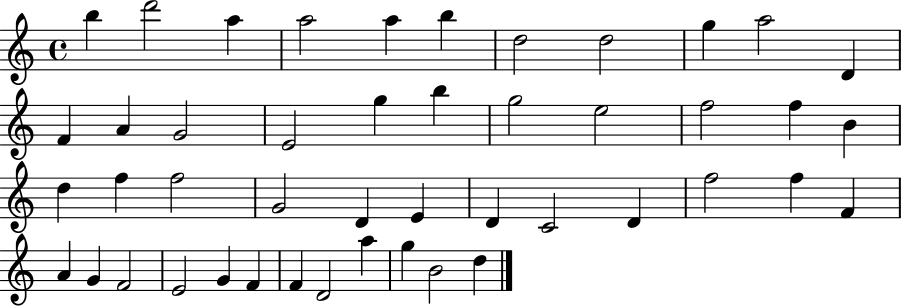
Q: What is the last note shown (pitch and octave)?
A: D5